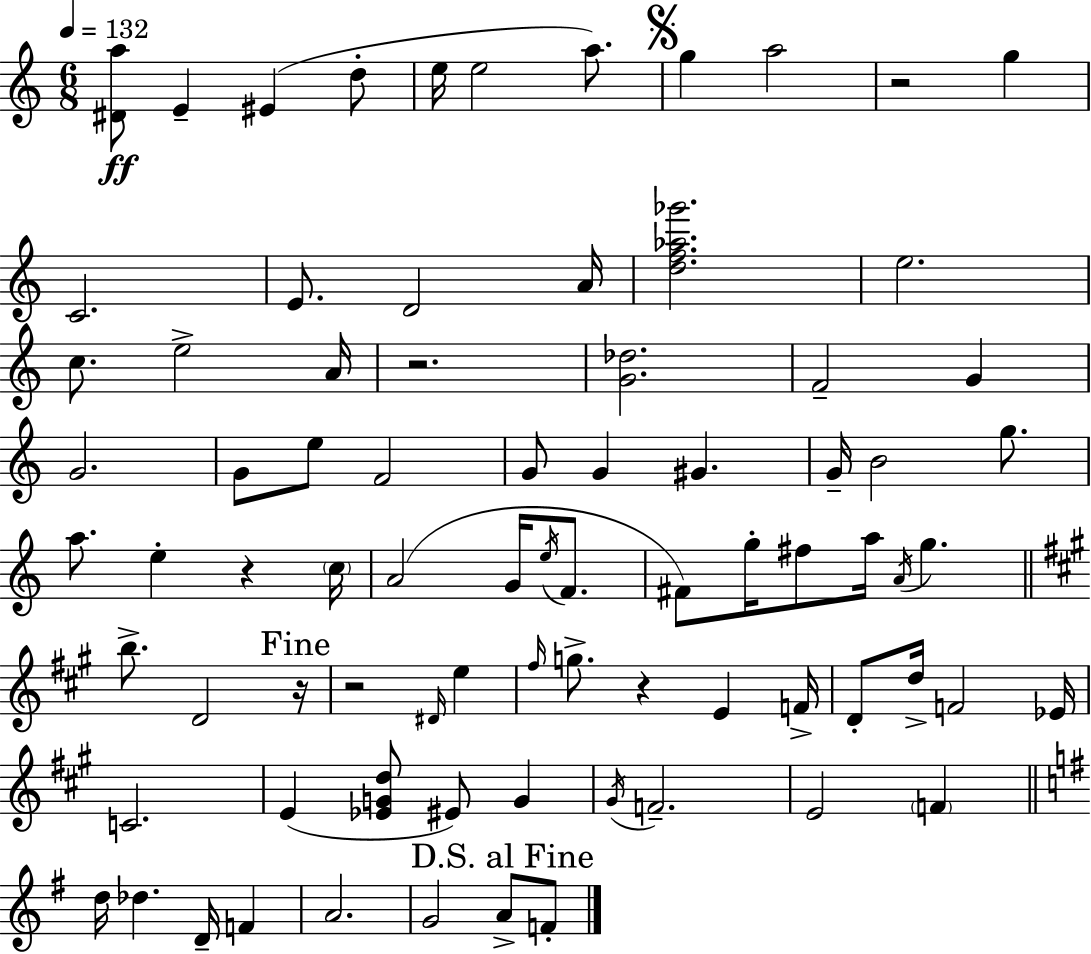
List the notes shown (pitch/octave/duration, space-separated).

[D#4,A5]/e E4/q E#4/q D5/e E5/s E5/h A5/e. G5/q A5/h R/h G5/q C4/h. E4/e. D4/h A4/s [D5,F5,Ab5,Gb6]/h. E5/h. C5/e. E5/h A4/s R/h. [G4,Db5]/h. F4/h G4/q G4/h. G4/e E5/e F4/h G4/e G4/q G#4/q. G4/s B4/h G5/e. A5/e. E5/q R/q C5/s A4/h G4/s {E5/s} F4/e. F#4/e G5/s F#5/e A5/s {A4/s} G5/q. B5/e. D4/h R/s R/h {D#4/s} E5/q {F#5/s} G5/e. R/q E4/q F4/s D4/e D5/s F4/h Eb4/s C4/h. E4/q [Eb4,G4,D5]/e E#4/e G4/q {G#4/s} F4/h. E4/h F4/q D5/s Db5/q. D4/s F4/q A4/h. G4/h A4/e F4/e